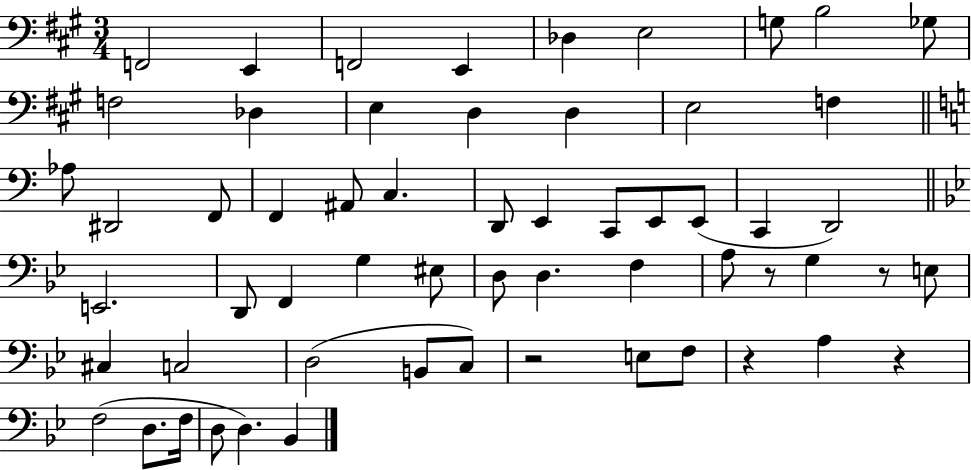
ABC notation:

X:1
T:
M:3/4
L:1/8
K:A clef=bass
=F,,4 E,,2 | =F,,4 E,,2 | _D,2 E,4 | =G, B,4 _G, |
=F,4 _D,2 | E,2 D,2 D,2 | E,4 =F,2 ||
K:C clef=bass
_A, ^D,,4 F,, | F,,2 ^A,, C,3 | D,, E,,2 C,, E,, (E,, | C,,2 D,,4) ||
K:Gm clef=bass
=E,,6 | D,, F,,2 G,2 ^E, | D, D,3 F,2 | A, z G,2 z =E, |
^C,2 =C,4 | (D,4 =B,, C,) | z4 =E, F, | z2 A,2 z2 |
(F,4 D,3/2 F,/2 | D, D,3) B,,2 |]